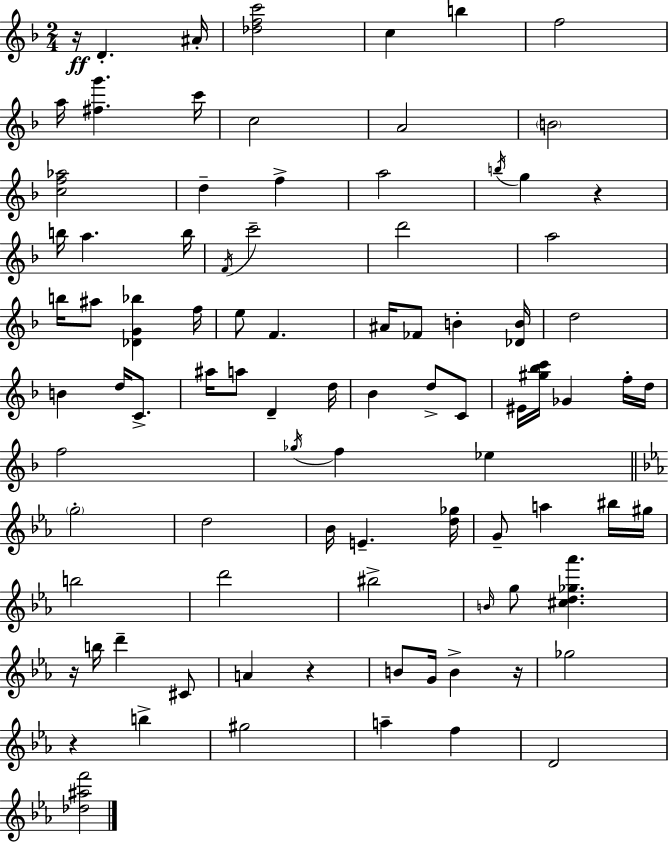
R/s D4/q. A#4/s [Db5,F5,C6]/h C5/q B5/q F5/h A5/s [F#5,G6]/q. C6/s C5/h A4/h B4/h [C5,F5,Ab5]/h D5/q F5/q A5/h {B5/s} G5/q R/q B5/s A5/q. B5/s {F4/s} C6/h D6/h A5/h B5/s A#5/e [Db4,G4,Bb5]/q F5/s E5/e F4/q. A#4/s Fb4/e B4/q [Db4,B4]/s D5/h B4/q D5/s C4/e. A#5/s A5/e D4/q D5/s Bb4/q D5/e C4/e E#4/s [G#5,Bb5,C6]/s Gb4/q F5/s D5/s F5/h {Gb5/s} F5/q Eb5/q G5/h D5/h Bb4/s E4/q. [D5,Gb5]/s G4/e A5/q B#5/s G#5/s B5/h D6/h B#5/h {B4/s} G5/e [C#5,D5,Gb5,Ab6]/q. R/s B5/s D6/q C#4/e A4/q R/q B4/e G4/s B4/q R/s Gb5/h R/q B5/q G#5/h A5/q F5/q D4/h [Db5,A#5,F6]/h